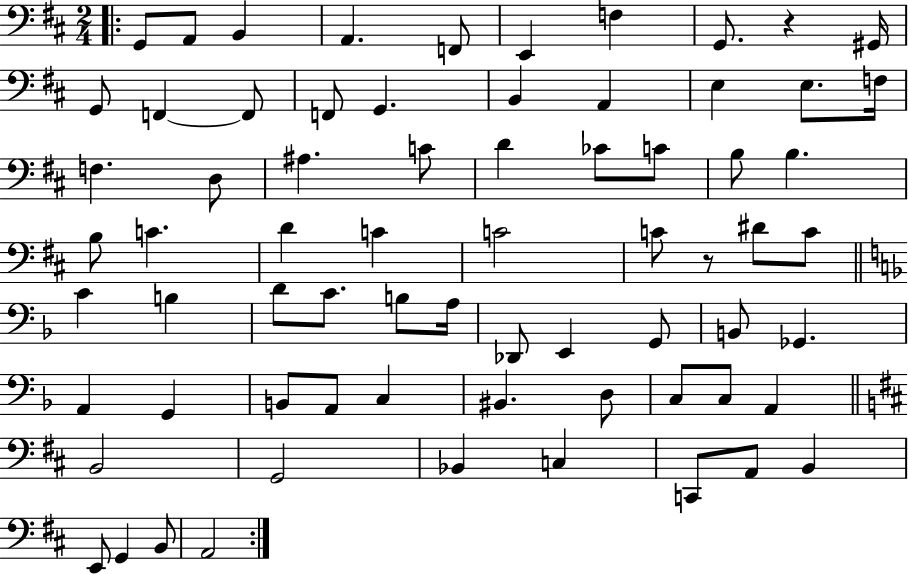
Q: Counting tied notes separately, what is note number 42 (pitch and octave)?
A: A3